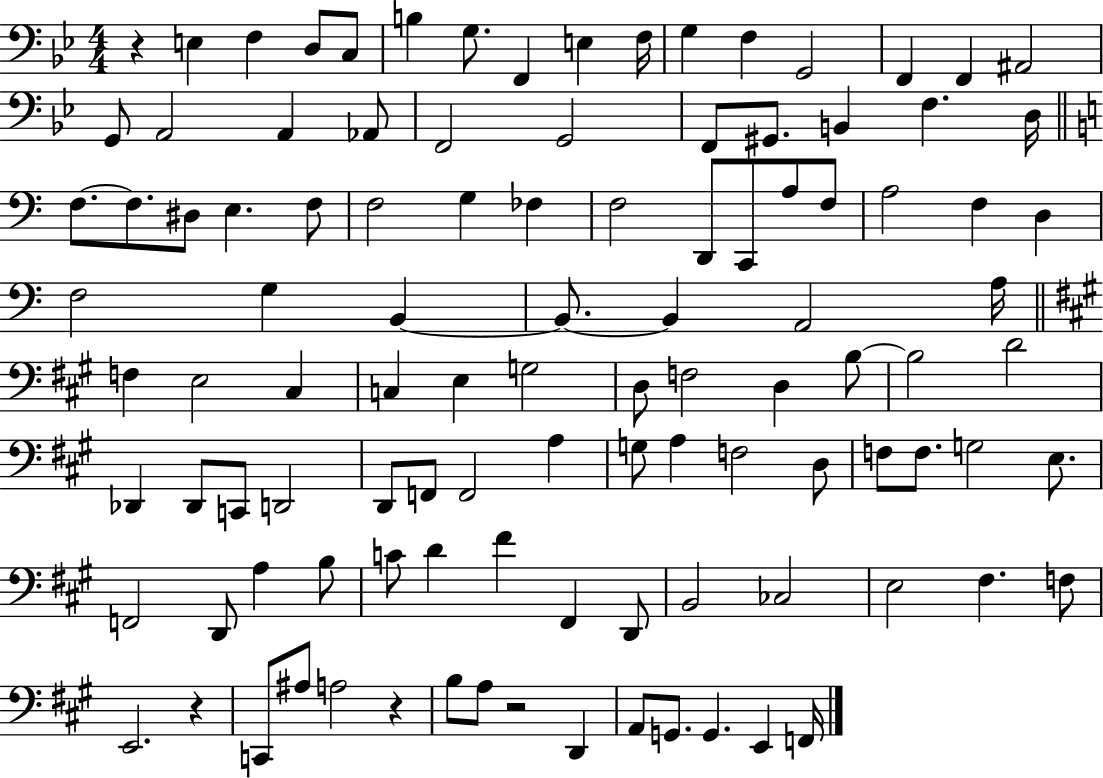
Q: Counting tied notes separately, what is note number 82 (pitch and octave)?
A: C4